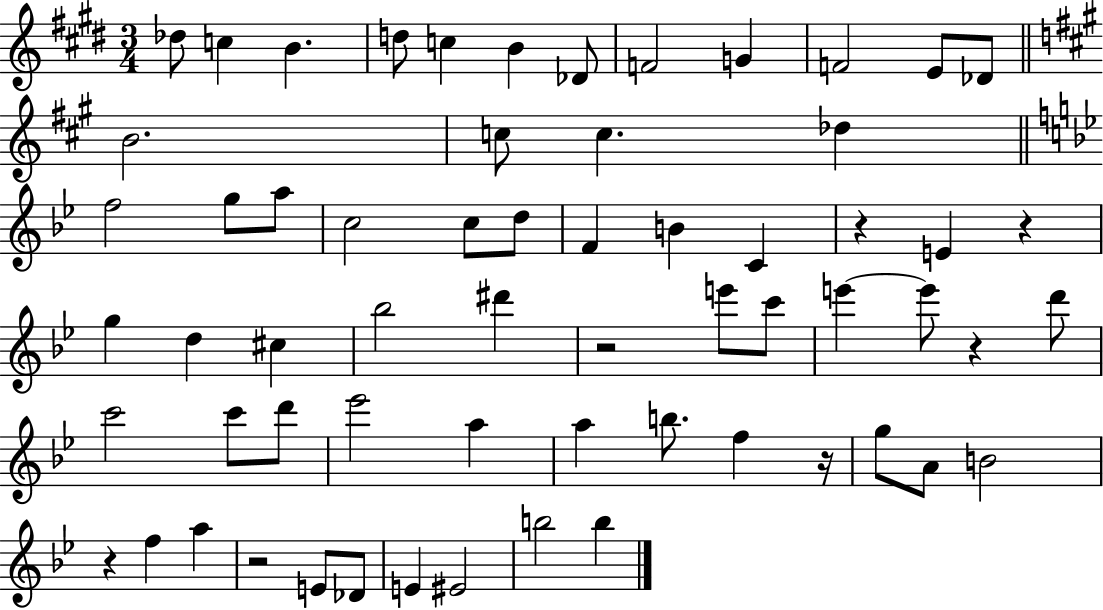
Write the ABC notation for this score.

X:1
T:
M:3/4
L:1/8
K:E
_d =c2 B3 | =d =c2 B2 _D | =F4 =G2 | =F4 E _D ||
K:A
B6 | =c =c3 _d2 ||
K:Gm
f4 g a | c4 c d | F2 =B2 C2 | z2 =E2 z2 |
g2 d2 ^c2 | b4 ^d'2 | z4 =e' c' | =e'2- =e' z2 d' |
c'4 c' d' | e'4 a2 | a2 =b3/2 f2 z/2 | g A =B4 |
z2 f2 a2 | z4 =E _D | =E2 ^E4 | =b4 =b2 |]